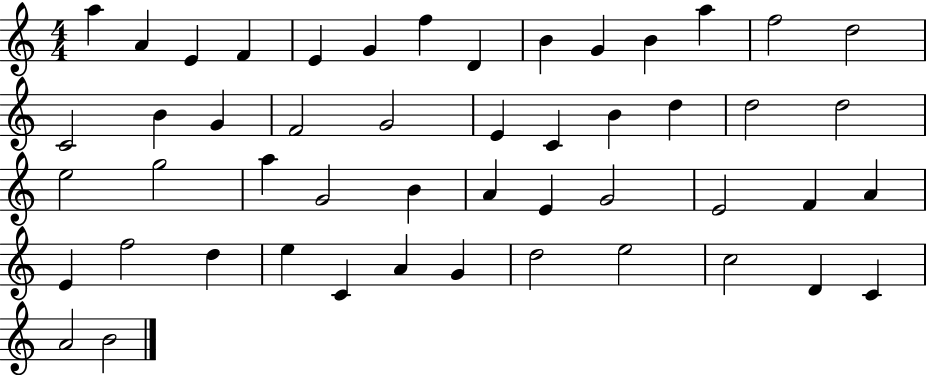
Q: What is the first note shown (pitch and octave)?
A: A5